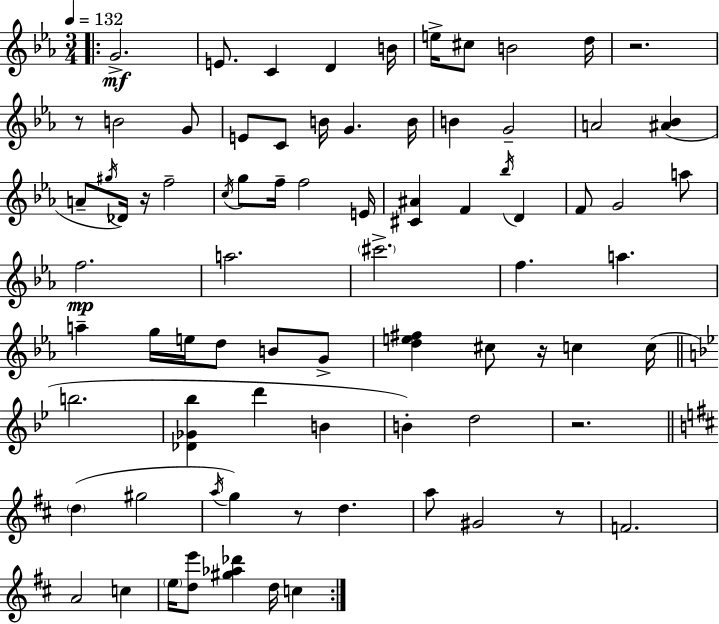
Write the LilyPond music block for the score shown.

{
  \clef treble
  \numericTimeSignature
  \time 3/4
  \key c \minor
  \tempo 4 = 132
  \repeat volta 2 { \bar ".|:" g'2.->\mf | e'8. c'4 d'4 b'16 | e''16-> cis''8 b'2 d''16 | r2. | \break r8 b'2 g'8 | e'8 c'8 b'16 g'4. b'16 | b'4 g'2-- | a'2 <ais' bes'>4( | \break a'8-- \acciaccatura { gis''16 } des'16) r16 f''2-- | \acciaccatura { c''16 } g''8 f''16-- f''2 e'16 | <cis' ais'>4 f'4 \acciaccatura { bes''16 } d'4 | f'8 g'2 a''8 | \break f''2.\mp | a''2. | \parenthesize cis'''2.-> | f''4. a''4. | \break a''4-- g''16 e''16 d''8 b'8 g'8-> | <d'' e'' fis''>4 cis''8 r16 c''4 c''16( | \bar "||" \break \key bes \major b''2. | <des' ges' bes''>4 d'''4 b'4 | b'4-.) d''2 | r2. | \break \bar "||" \break \key d \major \parenthesize d''4( gis''2 | \acciaccatura { a''16 } g''4) r8 d''4. | a''8 gis'2 r8 | f'2. | \break a'2 c''4 | \parenthesize e''16 <d'' e'''>8 <gis'' aes'' des'''>4 d''16 c''4 | }
}